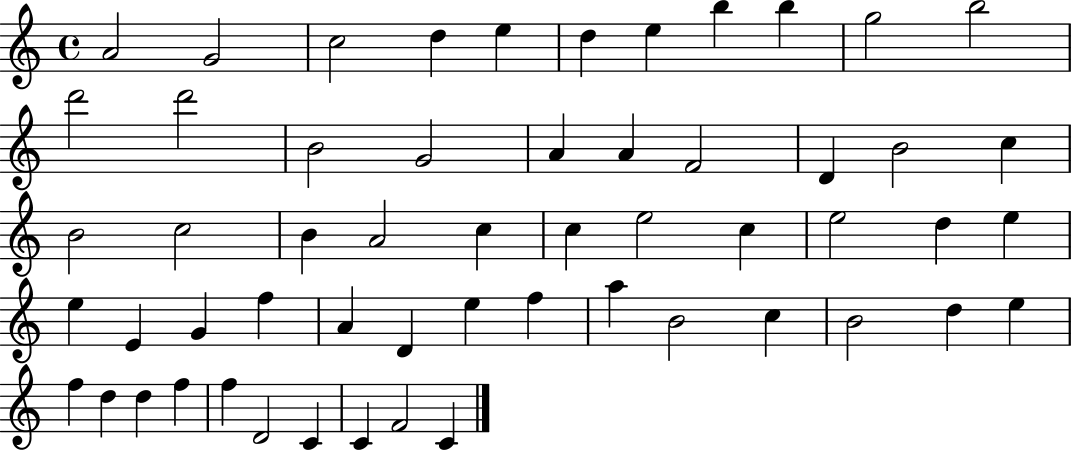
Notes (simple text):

A4/h G4/h C5/h D5/q E5/q D5/q E5/q B5/q B5/q G5/h B5/h D6/h D6/h B4/h G4/h A4/q A4/q F4/h D4/q B4/h C5/q B4/h C5/h B4/q A4/h C5/q C5/q E5/h C5/q E5/h D5/q E5/q E5/q E4/q G4/q F5/q A4/q D4/q E5/q F5/q A5/q B4/h C5/q B4/h D5/q E5/q F5/q D5/q D5/q F5/q F5/q D4/h C4/q C4/q F4/h C4/q